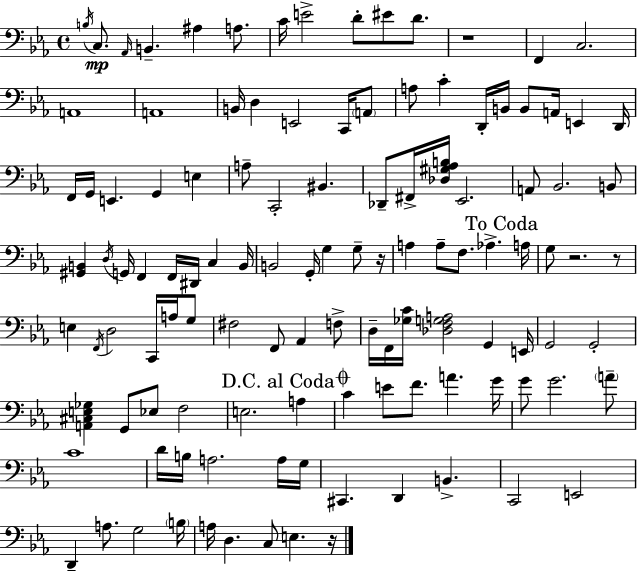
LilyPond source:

{
  \clef bass
  \time 4/4
  \defaultTimeSignature
  \key ees \major
  \acciaccatura { b16 }\mp c8. \grace { aes,16 } b,4.-- ais4 a8. | c'16 e'2-> d'8-. eis'8 d'8. | r1 | f,4 c2. | \break a,1 | a,1 | b,16 d4 e,2 c,16 \parenthesize a,8 | a8 c'4-. d,16-. b,16 b,8 a,16 e,4 d,16 | \break f,16 g,16 e,4. g,4 e4 | a8-- c,2-. bis,4. | des,8-- fis,16-> <des gis aes b>16 ees,2. | a,8 bes,2. b,8 | \break <gis, b,>4 \acciaccatura { d16 } g,16 f,4 f,16 dis,16 c4 b,16 | b,2 g,16-. g4 g8-- r16 | a4 a8-- f8. aes4.-> a16 | \once \override Score.RehearsalMark.break-visibility = #begin-of-line-invisible \once \override Score.RehearsalMark.self-alignment-X = #RIGHT \mark "To Coda" g8 r2. r8 | \break e4 \acciaccatura { f,16 } d2 c,16 a16 g8 | fis2 f,8 aes,4 f8-> | d16-- f,16 <ges c'>16 <des f g a>2 g,4 e,16 | g,2 g,2-. | \break <a, cis e ges>4 g,8 ees8 f2 | e2. a4 | \once \override Score.RehearsalMark.break-visibility = #begin-of-line-invisible \once \override Score.RehearsalMark.self-alignment-X = #RIGHT \mark "D.C. al Coda" <>^\markup { \musicglyph "scripts.coda" } c'4 e'8 f'8. a'4. g'16 | g'8 g'2. \parenthesize a'8-- | \break c'1 | d'16 b16 a2. a16 g16 | cis,4. d,4 b,4.-> | c,2 e,2 | \break d,4-- a8. g2 \parenthesize b16 | a16 d4. c8 e4. r16 | \bar "|."
}